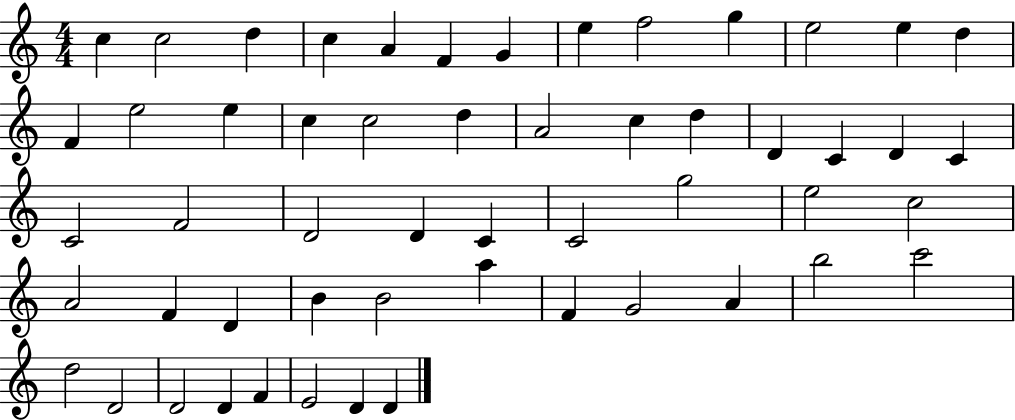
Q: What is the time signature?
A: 4/4